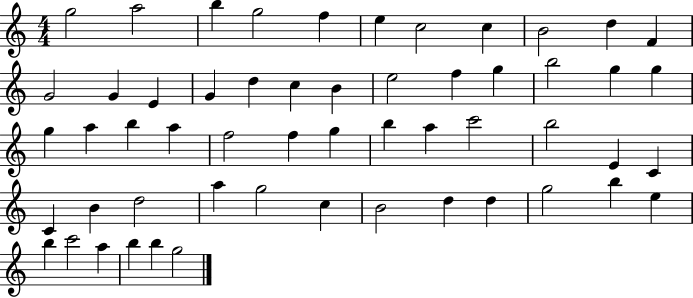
{
  \clef treble
  \numericTimeSignature
  \time 4/4
  \key c \major
  g''2 a''2 | b''4 g''2 f''4 | e''4 c''2 c''4 | b'2 d''4 f'4 | \break g'2 g'4 e'4 | g'4 d''4 c''4 b'4 | e''2 f''4 g''4 | b''2 g''4 g''4 | \break g''4 a''4 b''4 a''4 | f''2 f''4 g''4 | b''4 a''4 c'''2 | b''2 e'4 c'4 | \break c'4 b'4 d''2 | a''4 g''2 c''4 | b'2 d''4 d''4 | g''2 b''4 e''4 | \break b''4 c'''2 a''4 | b''4 b''4 g''2 | \bar "|."
}